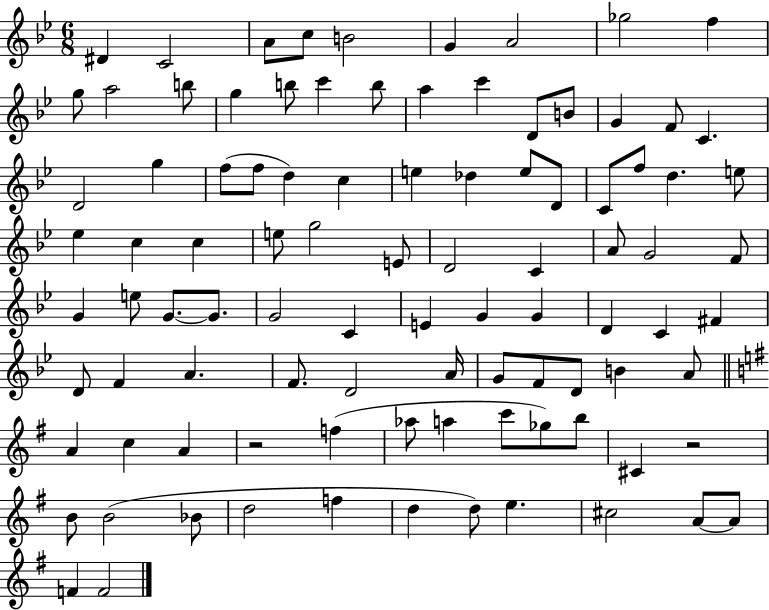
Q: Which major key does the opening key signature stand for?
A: Bb major